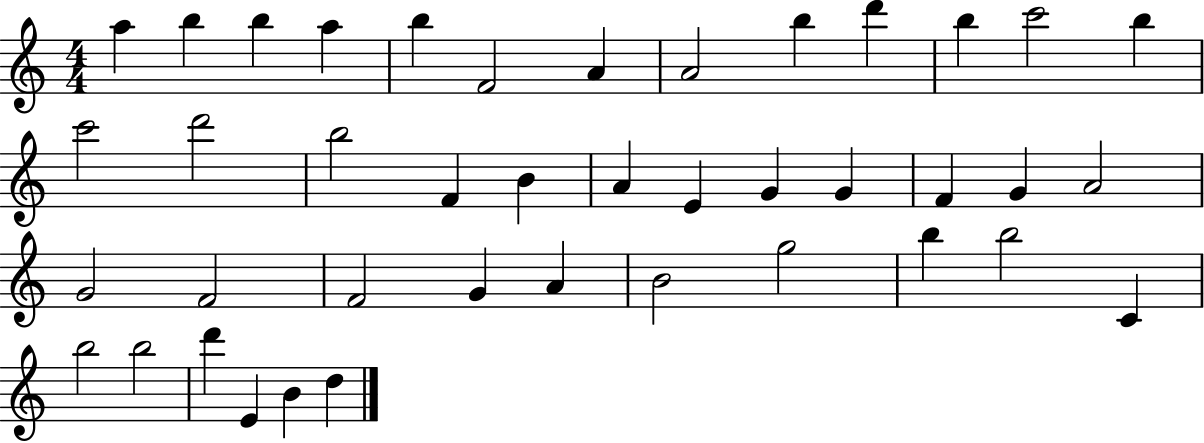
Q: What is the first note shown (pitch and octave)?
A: A5